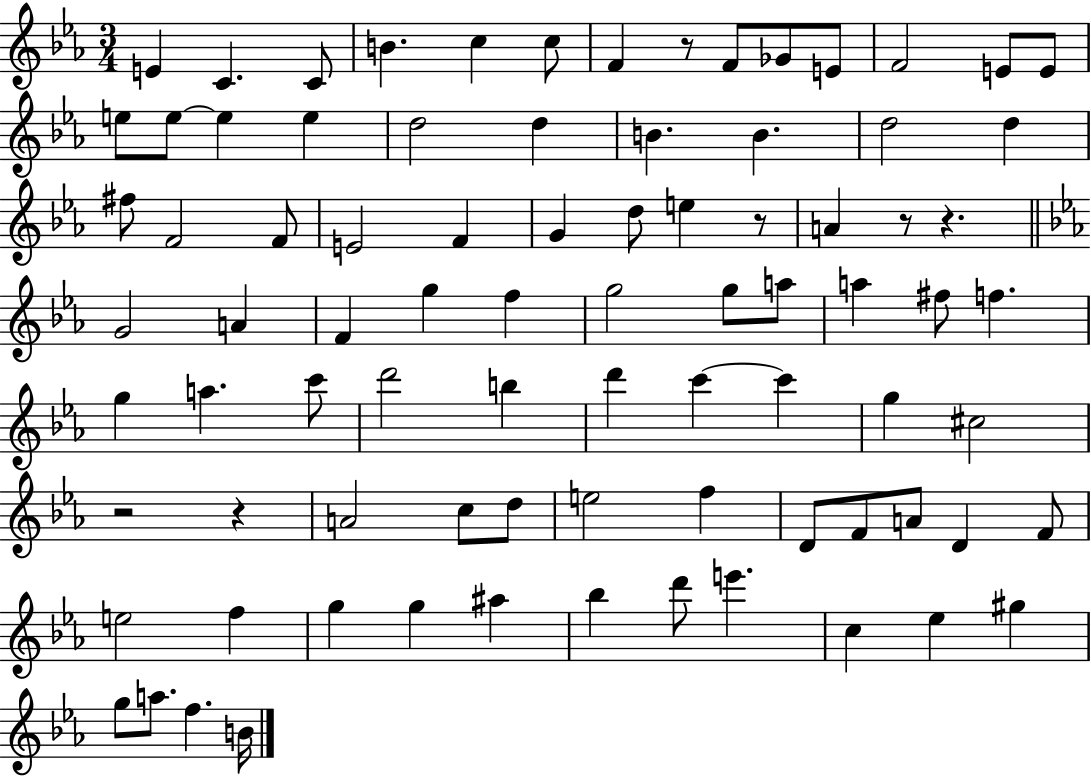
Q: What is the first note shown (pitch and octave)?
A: E4